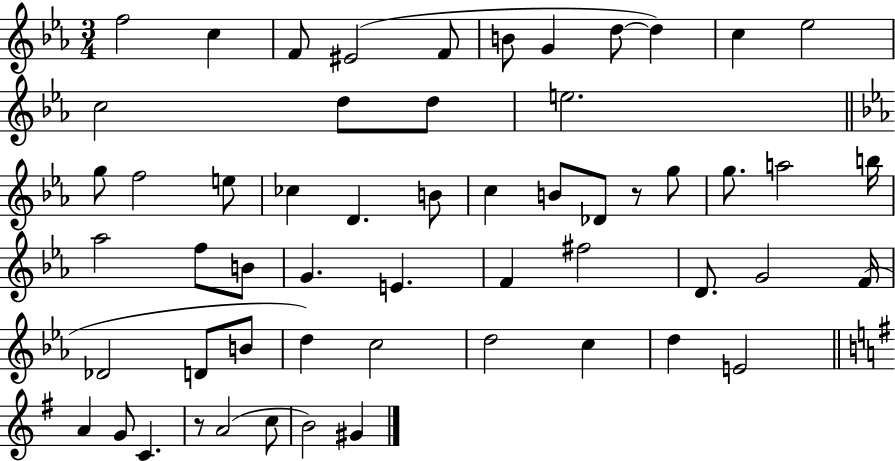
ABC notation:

X:1
T:
M:3/4
L:1/8
K:Eb
f4 c2 | F (^E4 F | =B G2 d- d2) | c2 e4 |
c4 d d | =e6 ||
K:Cm
g f4 =e | _c2 D3 =B | c2 =B _D z g | g3/2 =a4 =b/2 |
a4 f =B | G3 =E3 | F2 ^f4 | D3/2 G4 (F/2 |
_D4 =D =B | d2) c4 | d4 c2 | d2 =E4 ||
K:G
A2 G C3 | z (A4 c | B4) ^G2 |]